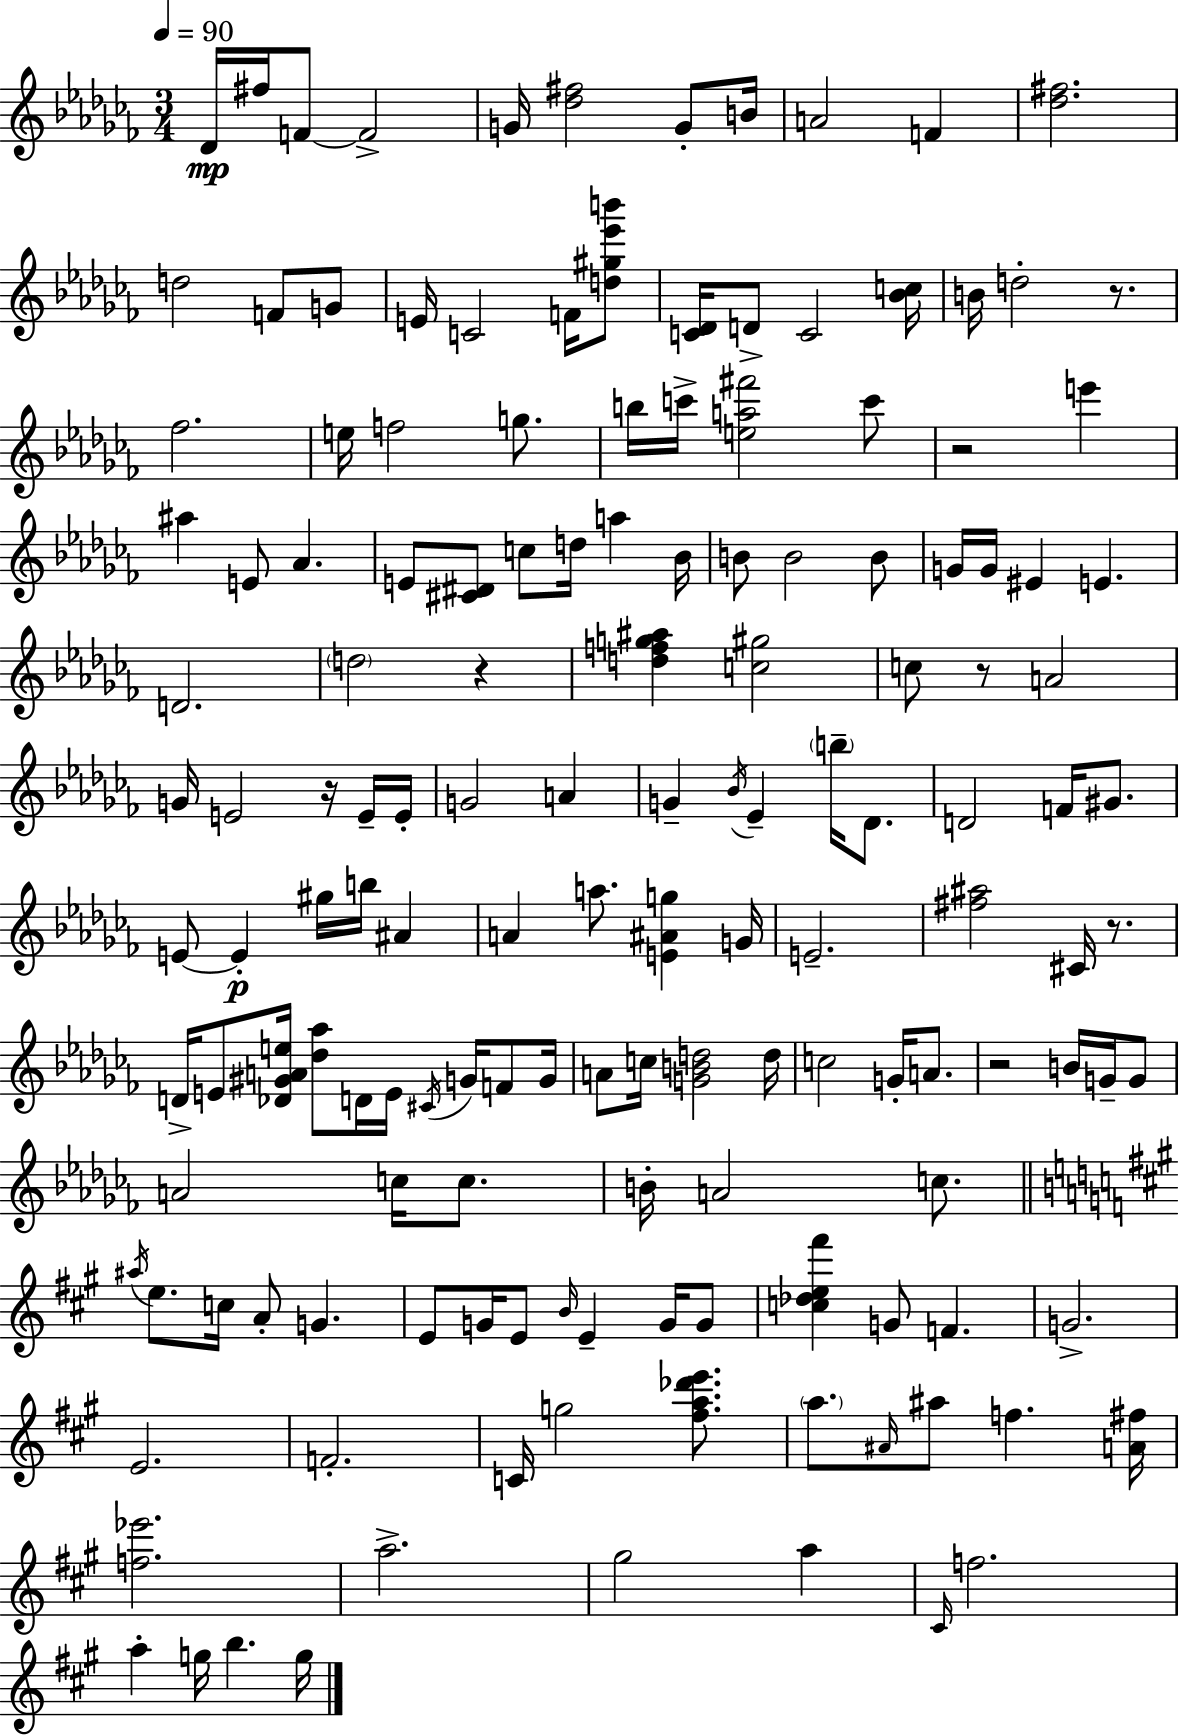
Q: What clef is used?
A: treble